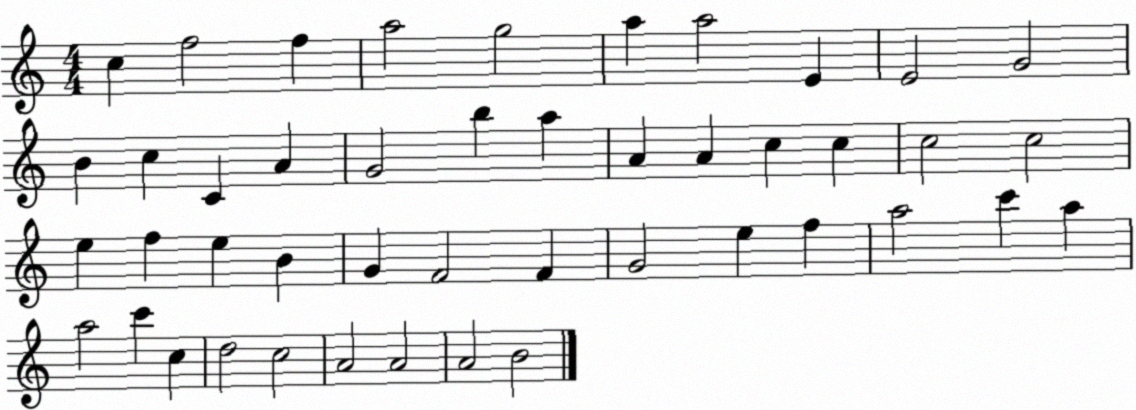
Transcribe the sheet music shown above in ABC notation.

X:1
T:
M:4/4
L:1/8
K:C
c2 f4 f2 | a4 g4 | a2 a4 E2 | E4 G4 |
B2 c2 C2 A2 | G4 b2 a2 | A2 A2 c2 c2 | c4 c4 |
e2 f2 e2 B2 | G2 F4 F2 | G4 e2 f2 | a4 c'2 a2 |
a4 c'2 c2 | d4 c4 | A4 A4 | A4 B4 |]